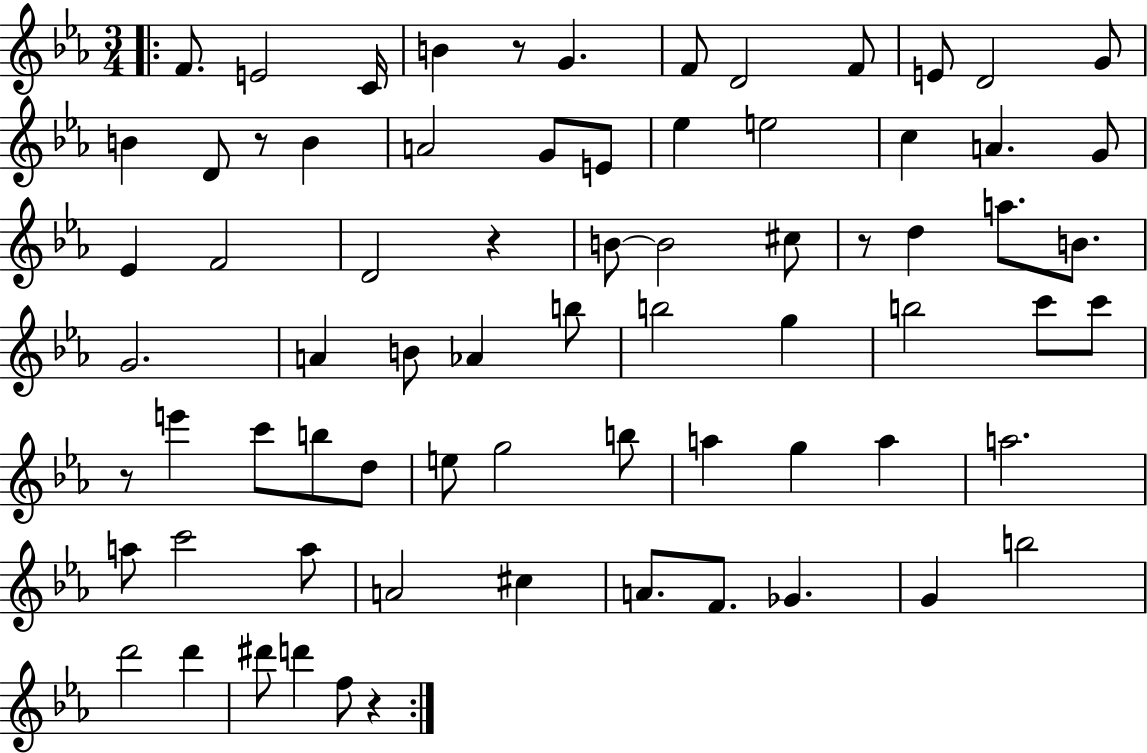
F4/e. E4/h C4/s B4/q R/e G4/q. F4/e D4/h F4/e E4/e D4/h G4/e B4/q D4/e R/e B4/q A4/h G4/e E4/e Eb5/q E5/h C5/q A4/q. G4/e Eb4/q F4/h D4/h R/q B4/e B4/h C#5/e R/e D5/q A5/e. B4/e. G4/h. A4/q B4/e Ab4/q B5/e B5/h G5/q B5/h C6/e C6/e R/e E6/q C6/e B5/e D5/e E5/e G5/h B5/e A5/q G5/q A5/q A5/h. A5/e C6/h A5/e A4/h C#5/q A4/e. F4/e. Gb4/q. G4/q B5/h D6/h D6/q D#6/e D6/q F5/e R/q